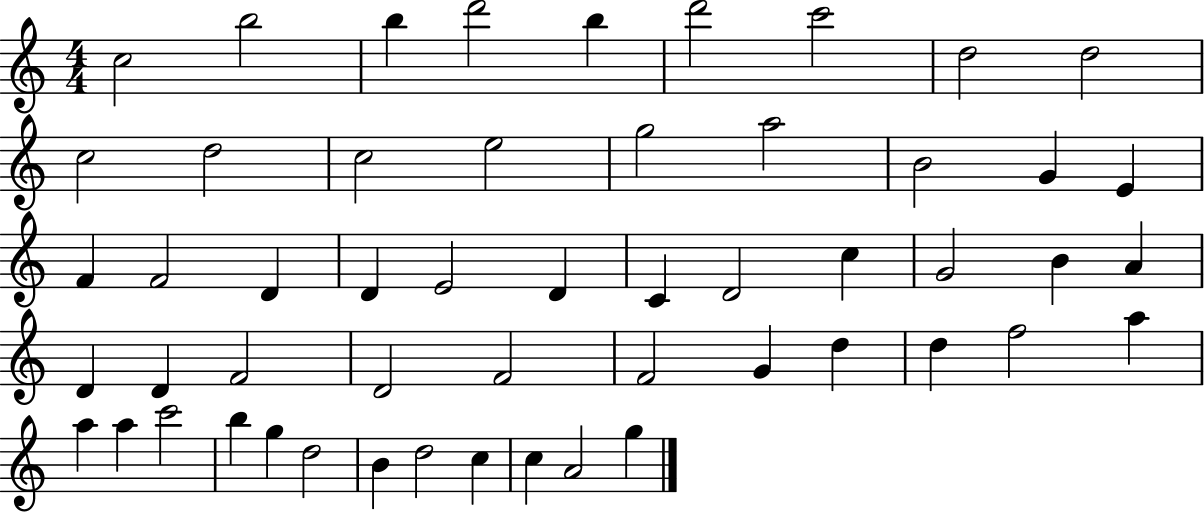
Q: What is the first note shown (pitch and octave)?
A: C5